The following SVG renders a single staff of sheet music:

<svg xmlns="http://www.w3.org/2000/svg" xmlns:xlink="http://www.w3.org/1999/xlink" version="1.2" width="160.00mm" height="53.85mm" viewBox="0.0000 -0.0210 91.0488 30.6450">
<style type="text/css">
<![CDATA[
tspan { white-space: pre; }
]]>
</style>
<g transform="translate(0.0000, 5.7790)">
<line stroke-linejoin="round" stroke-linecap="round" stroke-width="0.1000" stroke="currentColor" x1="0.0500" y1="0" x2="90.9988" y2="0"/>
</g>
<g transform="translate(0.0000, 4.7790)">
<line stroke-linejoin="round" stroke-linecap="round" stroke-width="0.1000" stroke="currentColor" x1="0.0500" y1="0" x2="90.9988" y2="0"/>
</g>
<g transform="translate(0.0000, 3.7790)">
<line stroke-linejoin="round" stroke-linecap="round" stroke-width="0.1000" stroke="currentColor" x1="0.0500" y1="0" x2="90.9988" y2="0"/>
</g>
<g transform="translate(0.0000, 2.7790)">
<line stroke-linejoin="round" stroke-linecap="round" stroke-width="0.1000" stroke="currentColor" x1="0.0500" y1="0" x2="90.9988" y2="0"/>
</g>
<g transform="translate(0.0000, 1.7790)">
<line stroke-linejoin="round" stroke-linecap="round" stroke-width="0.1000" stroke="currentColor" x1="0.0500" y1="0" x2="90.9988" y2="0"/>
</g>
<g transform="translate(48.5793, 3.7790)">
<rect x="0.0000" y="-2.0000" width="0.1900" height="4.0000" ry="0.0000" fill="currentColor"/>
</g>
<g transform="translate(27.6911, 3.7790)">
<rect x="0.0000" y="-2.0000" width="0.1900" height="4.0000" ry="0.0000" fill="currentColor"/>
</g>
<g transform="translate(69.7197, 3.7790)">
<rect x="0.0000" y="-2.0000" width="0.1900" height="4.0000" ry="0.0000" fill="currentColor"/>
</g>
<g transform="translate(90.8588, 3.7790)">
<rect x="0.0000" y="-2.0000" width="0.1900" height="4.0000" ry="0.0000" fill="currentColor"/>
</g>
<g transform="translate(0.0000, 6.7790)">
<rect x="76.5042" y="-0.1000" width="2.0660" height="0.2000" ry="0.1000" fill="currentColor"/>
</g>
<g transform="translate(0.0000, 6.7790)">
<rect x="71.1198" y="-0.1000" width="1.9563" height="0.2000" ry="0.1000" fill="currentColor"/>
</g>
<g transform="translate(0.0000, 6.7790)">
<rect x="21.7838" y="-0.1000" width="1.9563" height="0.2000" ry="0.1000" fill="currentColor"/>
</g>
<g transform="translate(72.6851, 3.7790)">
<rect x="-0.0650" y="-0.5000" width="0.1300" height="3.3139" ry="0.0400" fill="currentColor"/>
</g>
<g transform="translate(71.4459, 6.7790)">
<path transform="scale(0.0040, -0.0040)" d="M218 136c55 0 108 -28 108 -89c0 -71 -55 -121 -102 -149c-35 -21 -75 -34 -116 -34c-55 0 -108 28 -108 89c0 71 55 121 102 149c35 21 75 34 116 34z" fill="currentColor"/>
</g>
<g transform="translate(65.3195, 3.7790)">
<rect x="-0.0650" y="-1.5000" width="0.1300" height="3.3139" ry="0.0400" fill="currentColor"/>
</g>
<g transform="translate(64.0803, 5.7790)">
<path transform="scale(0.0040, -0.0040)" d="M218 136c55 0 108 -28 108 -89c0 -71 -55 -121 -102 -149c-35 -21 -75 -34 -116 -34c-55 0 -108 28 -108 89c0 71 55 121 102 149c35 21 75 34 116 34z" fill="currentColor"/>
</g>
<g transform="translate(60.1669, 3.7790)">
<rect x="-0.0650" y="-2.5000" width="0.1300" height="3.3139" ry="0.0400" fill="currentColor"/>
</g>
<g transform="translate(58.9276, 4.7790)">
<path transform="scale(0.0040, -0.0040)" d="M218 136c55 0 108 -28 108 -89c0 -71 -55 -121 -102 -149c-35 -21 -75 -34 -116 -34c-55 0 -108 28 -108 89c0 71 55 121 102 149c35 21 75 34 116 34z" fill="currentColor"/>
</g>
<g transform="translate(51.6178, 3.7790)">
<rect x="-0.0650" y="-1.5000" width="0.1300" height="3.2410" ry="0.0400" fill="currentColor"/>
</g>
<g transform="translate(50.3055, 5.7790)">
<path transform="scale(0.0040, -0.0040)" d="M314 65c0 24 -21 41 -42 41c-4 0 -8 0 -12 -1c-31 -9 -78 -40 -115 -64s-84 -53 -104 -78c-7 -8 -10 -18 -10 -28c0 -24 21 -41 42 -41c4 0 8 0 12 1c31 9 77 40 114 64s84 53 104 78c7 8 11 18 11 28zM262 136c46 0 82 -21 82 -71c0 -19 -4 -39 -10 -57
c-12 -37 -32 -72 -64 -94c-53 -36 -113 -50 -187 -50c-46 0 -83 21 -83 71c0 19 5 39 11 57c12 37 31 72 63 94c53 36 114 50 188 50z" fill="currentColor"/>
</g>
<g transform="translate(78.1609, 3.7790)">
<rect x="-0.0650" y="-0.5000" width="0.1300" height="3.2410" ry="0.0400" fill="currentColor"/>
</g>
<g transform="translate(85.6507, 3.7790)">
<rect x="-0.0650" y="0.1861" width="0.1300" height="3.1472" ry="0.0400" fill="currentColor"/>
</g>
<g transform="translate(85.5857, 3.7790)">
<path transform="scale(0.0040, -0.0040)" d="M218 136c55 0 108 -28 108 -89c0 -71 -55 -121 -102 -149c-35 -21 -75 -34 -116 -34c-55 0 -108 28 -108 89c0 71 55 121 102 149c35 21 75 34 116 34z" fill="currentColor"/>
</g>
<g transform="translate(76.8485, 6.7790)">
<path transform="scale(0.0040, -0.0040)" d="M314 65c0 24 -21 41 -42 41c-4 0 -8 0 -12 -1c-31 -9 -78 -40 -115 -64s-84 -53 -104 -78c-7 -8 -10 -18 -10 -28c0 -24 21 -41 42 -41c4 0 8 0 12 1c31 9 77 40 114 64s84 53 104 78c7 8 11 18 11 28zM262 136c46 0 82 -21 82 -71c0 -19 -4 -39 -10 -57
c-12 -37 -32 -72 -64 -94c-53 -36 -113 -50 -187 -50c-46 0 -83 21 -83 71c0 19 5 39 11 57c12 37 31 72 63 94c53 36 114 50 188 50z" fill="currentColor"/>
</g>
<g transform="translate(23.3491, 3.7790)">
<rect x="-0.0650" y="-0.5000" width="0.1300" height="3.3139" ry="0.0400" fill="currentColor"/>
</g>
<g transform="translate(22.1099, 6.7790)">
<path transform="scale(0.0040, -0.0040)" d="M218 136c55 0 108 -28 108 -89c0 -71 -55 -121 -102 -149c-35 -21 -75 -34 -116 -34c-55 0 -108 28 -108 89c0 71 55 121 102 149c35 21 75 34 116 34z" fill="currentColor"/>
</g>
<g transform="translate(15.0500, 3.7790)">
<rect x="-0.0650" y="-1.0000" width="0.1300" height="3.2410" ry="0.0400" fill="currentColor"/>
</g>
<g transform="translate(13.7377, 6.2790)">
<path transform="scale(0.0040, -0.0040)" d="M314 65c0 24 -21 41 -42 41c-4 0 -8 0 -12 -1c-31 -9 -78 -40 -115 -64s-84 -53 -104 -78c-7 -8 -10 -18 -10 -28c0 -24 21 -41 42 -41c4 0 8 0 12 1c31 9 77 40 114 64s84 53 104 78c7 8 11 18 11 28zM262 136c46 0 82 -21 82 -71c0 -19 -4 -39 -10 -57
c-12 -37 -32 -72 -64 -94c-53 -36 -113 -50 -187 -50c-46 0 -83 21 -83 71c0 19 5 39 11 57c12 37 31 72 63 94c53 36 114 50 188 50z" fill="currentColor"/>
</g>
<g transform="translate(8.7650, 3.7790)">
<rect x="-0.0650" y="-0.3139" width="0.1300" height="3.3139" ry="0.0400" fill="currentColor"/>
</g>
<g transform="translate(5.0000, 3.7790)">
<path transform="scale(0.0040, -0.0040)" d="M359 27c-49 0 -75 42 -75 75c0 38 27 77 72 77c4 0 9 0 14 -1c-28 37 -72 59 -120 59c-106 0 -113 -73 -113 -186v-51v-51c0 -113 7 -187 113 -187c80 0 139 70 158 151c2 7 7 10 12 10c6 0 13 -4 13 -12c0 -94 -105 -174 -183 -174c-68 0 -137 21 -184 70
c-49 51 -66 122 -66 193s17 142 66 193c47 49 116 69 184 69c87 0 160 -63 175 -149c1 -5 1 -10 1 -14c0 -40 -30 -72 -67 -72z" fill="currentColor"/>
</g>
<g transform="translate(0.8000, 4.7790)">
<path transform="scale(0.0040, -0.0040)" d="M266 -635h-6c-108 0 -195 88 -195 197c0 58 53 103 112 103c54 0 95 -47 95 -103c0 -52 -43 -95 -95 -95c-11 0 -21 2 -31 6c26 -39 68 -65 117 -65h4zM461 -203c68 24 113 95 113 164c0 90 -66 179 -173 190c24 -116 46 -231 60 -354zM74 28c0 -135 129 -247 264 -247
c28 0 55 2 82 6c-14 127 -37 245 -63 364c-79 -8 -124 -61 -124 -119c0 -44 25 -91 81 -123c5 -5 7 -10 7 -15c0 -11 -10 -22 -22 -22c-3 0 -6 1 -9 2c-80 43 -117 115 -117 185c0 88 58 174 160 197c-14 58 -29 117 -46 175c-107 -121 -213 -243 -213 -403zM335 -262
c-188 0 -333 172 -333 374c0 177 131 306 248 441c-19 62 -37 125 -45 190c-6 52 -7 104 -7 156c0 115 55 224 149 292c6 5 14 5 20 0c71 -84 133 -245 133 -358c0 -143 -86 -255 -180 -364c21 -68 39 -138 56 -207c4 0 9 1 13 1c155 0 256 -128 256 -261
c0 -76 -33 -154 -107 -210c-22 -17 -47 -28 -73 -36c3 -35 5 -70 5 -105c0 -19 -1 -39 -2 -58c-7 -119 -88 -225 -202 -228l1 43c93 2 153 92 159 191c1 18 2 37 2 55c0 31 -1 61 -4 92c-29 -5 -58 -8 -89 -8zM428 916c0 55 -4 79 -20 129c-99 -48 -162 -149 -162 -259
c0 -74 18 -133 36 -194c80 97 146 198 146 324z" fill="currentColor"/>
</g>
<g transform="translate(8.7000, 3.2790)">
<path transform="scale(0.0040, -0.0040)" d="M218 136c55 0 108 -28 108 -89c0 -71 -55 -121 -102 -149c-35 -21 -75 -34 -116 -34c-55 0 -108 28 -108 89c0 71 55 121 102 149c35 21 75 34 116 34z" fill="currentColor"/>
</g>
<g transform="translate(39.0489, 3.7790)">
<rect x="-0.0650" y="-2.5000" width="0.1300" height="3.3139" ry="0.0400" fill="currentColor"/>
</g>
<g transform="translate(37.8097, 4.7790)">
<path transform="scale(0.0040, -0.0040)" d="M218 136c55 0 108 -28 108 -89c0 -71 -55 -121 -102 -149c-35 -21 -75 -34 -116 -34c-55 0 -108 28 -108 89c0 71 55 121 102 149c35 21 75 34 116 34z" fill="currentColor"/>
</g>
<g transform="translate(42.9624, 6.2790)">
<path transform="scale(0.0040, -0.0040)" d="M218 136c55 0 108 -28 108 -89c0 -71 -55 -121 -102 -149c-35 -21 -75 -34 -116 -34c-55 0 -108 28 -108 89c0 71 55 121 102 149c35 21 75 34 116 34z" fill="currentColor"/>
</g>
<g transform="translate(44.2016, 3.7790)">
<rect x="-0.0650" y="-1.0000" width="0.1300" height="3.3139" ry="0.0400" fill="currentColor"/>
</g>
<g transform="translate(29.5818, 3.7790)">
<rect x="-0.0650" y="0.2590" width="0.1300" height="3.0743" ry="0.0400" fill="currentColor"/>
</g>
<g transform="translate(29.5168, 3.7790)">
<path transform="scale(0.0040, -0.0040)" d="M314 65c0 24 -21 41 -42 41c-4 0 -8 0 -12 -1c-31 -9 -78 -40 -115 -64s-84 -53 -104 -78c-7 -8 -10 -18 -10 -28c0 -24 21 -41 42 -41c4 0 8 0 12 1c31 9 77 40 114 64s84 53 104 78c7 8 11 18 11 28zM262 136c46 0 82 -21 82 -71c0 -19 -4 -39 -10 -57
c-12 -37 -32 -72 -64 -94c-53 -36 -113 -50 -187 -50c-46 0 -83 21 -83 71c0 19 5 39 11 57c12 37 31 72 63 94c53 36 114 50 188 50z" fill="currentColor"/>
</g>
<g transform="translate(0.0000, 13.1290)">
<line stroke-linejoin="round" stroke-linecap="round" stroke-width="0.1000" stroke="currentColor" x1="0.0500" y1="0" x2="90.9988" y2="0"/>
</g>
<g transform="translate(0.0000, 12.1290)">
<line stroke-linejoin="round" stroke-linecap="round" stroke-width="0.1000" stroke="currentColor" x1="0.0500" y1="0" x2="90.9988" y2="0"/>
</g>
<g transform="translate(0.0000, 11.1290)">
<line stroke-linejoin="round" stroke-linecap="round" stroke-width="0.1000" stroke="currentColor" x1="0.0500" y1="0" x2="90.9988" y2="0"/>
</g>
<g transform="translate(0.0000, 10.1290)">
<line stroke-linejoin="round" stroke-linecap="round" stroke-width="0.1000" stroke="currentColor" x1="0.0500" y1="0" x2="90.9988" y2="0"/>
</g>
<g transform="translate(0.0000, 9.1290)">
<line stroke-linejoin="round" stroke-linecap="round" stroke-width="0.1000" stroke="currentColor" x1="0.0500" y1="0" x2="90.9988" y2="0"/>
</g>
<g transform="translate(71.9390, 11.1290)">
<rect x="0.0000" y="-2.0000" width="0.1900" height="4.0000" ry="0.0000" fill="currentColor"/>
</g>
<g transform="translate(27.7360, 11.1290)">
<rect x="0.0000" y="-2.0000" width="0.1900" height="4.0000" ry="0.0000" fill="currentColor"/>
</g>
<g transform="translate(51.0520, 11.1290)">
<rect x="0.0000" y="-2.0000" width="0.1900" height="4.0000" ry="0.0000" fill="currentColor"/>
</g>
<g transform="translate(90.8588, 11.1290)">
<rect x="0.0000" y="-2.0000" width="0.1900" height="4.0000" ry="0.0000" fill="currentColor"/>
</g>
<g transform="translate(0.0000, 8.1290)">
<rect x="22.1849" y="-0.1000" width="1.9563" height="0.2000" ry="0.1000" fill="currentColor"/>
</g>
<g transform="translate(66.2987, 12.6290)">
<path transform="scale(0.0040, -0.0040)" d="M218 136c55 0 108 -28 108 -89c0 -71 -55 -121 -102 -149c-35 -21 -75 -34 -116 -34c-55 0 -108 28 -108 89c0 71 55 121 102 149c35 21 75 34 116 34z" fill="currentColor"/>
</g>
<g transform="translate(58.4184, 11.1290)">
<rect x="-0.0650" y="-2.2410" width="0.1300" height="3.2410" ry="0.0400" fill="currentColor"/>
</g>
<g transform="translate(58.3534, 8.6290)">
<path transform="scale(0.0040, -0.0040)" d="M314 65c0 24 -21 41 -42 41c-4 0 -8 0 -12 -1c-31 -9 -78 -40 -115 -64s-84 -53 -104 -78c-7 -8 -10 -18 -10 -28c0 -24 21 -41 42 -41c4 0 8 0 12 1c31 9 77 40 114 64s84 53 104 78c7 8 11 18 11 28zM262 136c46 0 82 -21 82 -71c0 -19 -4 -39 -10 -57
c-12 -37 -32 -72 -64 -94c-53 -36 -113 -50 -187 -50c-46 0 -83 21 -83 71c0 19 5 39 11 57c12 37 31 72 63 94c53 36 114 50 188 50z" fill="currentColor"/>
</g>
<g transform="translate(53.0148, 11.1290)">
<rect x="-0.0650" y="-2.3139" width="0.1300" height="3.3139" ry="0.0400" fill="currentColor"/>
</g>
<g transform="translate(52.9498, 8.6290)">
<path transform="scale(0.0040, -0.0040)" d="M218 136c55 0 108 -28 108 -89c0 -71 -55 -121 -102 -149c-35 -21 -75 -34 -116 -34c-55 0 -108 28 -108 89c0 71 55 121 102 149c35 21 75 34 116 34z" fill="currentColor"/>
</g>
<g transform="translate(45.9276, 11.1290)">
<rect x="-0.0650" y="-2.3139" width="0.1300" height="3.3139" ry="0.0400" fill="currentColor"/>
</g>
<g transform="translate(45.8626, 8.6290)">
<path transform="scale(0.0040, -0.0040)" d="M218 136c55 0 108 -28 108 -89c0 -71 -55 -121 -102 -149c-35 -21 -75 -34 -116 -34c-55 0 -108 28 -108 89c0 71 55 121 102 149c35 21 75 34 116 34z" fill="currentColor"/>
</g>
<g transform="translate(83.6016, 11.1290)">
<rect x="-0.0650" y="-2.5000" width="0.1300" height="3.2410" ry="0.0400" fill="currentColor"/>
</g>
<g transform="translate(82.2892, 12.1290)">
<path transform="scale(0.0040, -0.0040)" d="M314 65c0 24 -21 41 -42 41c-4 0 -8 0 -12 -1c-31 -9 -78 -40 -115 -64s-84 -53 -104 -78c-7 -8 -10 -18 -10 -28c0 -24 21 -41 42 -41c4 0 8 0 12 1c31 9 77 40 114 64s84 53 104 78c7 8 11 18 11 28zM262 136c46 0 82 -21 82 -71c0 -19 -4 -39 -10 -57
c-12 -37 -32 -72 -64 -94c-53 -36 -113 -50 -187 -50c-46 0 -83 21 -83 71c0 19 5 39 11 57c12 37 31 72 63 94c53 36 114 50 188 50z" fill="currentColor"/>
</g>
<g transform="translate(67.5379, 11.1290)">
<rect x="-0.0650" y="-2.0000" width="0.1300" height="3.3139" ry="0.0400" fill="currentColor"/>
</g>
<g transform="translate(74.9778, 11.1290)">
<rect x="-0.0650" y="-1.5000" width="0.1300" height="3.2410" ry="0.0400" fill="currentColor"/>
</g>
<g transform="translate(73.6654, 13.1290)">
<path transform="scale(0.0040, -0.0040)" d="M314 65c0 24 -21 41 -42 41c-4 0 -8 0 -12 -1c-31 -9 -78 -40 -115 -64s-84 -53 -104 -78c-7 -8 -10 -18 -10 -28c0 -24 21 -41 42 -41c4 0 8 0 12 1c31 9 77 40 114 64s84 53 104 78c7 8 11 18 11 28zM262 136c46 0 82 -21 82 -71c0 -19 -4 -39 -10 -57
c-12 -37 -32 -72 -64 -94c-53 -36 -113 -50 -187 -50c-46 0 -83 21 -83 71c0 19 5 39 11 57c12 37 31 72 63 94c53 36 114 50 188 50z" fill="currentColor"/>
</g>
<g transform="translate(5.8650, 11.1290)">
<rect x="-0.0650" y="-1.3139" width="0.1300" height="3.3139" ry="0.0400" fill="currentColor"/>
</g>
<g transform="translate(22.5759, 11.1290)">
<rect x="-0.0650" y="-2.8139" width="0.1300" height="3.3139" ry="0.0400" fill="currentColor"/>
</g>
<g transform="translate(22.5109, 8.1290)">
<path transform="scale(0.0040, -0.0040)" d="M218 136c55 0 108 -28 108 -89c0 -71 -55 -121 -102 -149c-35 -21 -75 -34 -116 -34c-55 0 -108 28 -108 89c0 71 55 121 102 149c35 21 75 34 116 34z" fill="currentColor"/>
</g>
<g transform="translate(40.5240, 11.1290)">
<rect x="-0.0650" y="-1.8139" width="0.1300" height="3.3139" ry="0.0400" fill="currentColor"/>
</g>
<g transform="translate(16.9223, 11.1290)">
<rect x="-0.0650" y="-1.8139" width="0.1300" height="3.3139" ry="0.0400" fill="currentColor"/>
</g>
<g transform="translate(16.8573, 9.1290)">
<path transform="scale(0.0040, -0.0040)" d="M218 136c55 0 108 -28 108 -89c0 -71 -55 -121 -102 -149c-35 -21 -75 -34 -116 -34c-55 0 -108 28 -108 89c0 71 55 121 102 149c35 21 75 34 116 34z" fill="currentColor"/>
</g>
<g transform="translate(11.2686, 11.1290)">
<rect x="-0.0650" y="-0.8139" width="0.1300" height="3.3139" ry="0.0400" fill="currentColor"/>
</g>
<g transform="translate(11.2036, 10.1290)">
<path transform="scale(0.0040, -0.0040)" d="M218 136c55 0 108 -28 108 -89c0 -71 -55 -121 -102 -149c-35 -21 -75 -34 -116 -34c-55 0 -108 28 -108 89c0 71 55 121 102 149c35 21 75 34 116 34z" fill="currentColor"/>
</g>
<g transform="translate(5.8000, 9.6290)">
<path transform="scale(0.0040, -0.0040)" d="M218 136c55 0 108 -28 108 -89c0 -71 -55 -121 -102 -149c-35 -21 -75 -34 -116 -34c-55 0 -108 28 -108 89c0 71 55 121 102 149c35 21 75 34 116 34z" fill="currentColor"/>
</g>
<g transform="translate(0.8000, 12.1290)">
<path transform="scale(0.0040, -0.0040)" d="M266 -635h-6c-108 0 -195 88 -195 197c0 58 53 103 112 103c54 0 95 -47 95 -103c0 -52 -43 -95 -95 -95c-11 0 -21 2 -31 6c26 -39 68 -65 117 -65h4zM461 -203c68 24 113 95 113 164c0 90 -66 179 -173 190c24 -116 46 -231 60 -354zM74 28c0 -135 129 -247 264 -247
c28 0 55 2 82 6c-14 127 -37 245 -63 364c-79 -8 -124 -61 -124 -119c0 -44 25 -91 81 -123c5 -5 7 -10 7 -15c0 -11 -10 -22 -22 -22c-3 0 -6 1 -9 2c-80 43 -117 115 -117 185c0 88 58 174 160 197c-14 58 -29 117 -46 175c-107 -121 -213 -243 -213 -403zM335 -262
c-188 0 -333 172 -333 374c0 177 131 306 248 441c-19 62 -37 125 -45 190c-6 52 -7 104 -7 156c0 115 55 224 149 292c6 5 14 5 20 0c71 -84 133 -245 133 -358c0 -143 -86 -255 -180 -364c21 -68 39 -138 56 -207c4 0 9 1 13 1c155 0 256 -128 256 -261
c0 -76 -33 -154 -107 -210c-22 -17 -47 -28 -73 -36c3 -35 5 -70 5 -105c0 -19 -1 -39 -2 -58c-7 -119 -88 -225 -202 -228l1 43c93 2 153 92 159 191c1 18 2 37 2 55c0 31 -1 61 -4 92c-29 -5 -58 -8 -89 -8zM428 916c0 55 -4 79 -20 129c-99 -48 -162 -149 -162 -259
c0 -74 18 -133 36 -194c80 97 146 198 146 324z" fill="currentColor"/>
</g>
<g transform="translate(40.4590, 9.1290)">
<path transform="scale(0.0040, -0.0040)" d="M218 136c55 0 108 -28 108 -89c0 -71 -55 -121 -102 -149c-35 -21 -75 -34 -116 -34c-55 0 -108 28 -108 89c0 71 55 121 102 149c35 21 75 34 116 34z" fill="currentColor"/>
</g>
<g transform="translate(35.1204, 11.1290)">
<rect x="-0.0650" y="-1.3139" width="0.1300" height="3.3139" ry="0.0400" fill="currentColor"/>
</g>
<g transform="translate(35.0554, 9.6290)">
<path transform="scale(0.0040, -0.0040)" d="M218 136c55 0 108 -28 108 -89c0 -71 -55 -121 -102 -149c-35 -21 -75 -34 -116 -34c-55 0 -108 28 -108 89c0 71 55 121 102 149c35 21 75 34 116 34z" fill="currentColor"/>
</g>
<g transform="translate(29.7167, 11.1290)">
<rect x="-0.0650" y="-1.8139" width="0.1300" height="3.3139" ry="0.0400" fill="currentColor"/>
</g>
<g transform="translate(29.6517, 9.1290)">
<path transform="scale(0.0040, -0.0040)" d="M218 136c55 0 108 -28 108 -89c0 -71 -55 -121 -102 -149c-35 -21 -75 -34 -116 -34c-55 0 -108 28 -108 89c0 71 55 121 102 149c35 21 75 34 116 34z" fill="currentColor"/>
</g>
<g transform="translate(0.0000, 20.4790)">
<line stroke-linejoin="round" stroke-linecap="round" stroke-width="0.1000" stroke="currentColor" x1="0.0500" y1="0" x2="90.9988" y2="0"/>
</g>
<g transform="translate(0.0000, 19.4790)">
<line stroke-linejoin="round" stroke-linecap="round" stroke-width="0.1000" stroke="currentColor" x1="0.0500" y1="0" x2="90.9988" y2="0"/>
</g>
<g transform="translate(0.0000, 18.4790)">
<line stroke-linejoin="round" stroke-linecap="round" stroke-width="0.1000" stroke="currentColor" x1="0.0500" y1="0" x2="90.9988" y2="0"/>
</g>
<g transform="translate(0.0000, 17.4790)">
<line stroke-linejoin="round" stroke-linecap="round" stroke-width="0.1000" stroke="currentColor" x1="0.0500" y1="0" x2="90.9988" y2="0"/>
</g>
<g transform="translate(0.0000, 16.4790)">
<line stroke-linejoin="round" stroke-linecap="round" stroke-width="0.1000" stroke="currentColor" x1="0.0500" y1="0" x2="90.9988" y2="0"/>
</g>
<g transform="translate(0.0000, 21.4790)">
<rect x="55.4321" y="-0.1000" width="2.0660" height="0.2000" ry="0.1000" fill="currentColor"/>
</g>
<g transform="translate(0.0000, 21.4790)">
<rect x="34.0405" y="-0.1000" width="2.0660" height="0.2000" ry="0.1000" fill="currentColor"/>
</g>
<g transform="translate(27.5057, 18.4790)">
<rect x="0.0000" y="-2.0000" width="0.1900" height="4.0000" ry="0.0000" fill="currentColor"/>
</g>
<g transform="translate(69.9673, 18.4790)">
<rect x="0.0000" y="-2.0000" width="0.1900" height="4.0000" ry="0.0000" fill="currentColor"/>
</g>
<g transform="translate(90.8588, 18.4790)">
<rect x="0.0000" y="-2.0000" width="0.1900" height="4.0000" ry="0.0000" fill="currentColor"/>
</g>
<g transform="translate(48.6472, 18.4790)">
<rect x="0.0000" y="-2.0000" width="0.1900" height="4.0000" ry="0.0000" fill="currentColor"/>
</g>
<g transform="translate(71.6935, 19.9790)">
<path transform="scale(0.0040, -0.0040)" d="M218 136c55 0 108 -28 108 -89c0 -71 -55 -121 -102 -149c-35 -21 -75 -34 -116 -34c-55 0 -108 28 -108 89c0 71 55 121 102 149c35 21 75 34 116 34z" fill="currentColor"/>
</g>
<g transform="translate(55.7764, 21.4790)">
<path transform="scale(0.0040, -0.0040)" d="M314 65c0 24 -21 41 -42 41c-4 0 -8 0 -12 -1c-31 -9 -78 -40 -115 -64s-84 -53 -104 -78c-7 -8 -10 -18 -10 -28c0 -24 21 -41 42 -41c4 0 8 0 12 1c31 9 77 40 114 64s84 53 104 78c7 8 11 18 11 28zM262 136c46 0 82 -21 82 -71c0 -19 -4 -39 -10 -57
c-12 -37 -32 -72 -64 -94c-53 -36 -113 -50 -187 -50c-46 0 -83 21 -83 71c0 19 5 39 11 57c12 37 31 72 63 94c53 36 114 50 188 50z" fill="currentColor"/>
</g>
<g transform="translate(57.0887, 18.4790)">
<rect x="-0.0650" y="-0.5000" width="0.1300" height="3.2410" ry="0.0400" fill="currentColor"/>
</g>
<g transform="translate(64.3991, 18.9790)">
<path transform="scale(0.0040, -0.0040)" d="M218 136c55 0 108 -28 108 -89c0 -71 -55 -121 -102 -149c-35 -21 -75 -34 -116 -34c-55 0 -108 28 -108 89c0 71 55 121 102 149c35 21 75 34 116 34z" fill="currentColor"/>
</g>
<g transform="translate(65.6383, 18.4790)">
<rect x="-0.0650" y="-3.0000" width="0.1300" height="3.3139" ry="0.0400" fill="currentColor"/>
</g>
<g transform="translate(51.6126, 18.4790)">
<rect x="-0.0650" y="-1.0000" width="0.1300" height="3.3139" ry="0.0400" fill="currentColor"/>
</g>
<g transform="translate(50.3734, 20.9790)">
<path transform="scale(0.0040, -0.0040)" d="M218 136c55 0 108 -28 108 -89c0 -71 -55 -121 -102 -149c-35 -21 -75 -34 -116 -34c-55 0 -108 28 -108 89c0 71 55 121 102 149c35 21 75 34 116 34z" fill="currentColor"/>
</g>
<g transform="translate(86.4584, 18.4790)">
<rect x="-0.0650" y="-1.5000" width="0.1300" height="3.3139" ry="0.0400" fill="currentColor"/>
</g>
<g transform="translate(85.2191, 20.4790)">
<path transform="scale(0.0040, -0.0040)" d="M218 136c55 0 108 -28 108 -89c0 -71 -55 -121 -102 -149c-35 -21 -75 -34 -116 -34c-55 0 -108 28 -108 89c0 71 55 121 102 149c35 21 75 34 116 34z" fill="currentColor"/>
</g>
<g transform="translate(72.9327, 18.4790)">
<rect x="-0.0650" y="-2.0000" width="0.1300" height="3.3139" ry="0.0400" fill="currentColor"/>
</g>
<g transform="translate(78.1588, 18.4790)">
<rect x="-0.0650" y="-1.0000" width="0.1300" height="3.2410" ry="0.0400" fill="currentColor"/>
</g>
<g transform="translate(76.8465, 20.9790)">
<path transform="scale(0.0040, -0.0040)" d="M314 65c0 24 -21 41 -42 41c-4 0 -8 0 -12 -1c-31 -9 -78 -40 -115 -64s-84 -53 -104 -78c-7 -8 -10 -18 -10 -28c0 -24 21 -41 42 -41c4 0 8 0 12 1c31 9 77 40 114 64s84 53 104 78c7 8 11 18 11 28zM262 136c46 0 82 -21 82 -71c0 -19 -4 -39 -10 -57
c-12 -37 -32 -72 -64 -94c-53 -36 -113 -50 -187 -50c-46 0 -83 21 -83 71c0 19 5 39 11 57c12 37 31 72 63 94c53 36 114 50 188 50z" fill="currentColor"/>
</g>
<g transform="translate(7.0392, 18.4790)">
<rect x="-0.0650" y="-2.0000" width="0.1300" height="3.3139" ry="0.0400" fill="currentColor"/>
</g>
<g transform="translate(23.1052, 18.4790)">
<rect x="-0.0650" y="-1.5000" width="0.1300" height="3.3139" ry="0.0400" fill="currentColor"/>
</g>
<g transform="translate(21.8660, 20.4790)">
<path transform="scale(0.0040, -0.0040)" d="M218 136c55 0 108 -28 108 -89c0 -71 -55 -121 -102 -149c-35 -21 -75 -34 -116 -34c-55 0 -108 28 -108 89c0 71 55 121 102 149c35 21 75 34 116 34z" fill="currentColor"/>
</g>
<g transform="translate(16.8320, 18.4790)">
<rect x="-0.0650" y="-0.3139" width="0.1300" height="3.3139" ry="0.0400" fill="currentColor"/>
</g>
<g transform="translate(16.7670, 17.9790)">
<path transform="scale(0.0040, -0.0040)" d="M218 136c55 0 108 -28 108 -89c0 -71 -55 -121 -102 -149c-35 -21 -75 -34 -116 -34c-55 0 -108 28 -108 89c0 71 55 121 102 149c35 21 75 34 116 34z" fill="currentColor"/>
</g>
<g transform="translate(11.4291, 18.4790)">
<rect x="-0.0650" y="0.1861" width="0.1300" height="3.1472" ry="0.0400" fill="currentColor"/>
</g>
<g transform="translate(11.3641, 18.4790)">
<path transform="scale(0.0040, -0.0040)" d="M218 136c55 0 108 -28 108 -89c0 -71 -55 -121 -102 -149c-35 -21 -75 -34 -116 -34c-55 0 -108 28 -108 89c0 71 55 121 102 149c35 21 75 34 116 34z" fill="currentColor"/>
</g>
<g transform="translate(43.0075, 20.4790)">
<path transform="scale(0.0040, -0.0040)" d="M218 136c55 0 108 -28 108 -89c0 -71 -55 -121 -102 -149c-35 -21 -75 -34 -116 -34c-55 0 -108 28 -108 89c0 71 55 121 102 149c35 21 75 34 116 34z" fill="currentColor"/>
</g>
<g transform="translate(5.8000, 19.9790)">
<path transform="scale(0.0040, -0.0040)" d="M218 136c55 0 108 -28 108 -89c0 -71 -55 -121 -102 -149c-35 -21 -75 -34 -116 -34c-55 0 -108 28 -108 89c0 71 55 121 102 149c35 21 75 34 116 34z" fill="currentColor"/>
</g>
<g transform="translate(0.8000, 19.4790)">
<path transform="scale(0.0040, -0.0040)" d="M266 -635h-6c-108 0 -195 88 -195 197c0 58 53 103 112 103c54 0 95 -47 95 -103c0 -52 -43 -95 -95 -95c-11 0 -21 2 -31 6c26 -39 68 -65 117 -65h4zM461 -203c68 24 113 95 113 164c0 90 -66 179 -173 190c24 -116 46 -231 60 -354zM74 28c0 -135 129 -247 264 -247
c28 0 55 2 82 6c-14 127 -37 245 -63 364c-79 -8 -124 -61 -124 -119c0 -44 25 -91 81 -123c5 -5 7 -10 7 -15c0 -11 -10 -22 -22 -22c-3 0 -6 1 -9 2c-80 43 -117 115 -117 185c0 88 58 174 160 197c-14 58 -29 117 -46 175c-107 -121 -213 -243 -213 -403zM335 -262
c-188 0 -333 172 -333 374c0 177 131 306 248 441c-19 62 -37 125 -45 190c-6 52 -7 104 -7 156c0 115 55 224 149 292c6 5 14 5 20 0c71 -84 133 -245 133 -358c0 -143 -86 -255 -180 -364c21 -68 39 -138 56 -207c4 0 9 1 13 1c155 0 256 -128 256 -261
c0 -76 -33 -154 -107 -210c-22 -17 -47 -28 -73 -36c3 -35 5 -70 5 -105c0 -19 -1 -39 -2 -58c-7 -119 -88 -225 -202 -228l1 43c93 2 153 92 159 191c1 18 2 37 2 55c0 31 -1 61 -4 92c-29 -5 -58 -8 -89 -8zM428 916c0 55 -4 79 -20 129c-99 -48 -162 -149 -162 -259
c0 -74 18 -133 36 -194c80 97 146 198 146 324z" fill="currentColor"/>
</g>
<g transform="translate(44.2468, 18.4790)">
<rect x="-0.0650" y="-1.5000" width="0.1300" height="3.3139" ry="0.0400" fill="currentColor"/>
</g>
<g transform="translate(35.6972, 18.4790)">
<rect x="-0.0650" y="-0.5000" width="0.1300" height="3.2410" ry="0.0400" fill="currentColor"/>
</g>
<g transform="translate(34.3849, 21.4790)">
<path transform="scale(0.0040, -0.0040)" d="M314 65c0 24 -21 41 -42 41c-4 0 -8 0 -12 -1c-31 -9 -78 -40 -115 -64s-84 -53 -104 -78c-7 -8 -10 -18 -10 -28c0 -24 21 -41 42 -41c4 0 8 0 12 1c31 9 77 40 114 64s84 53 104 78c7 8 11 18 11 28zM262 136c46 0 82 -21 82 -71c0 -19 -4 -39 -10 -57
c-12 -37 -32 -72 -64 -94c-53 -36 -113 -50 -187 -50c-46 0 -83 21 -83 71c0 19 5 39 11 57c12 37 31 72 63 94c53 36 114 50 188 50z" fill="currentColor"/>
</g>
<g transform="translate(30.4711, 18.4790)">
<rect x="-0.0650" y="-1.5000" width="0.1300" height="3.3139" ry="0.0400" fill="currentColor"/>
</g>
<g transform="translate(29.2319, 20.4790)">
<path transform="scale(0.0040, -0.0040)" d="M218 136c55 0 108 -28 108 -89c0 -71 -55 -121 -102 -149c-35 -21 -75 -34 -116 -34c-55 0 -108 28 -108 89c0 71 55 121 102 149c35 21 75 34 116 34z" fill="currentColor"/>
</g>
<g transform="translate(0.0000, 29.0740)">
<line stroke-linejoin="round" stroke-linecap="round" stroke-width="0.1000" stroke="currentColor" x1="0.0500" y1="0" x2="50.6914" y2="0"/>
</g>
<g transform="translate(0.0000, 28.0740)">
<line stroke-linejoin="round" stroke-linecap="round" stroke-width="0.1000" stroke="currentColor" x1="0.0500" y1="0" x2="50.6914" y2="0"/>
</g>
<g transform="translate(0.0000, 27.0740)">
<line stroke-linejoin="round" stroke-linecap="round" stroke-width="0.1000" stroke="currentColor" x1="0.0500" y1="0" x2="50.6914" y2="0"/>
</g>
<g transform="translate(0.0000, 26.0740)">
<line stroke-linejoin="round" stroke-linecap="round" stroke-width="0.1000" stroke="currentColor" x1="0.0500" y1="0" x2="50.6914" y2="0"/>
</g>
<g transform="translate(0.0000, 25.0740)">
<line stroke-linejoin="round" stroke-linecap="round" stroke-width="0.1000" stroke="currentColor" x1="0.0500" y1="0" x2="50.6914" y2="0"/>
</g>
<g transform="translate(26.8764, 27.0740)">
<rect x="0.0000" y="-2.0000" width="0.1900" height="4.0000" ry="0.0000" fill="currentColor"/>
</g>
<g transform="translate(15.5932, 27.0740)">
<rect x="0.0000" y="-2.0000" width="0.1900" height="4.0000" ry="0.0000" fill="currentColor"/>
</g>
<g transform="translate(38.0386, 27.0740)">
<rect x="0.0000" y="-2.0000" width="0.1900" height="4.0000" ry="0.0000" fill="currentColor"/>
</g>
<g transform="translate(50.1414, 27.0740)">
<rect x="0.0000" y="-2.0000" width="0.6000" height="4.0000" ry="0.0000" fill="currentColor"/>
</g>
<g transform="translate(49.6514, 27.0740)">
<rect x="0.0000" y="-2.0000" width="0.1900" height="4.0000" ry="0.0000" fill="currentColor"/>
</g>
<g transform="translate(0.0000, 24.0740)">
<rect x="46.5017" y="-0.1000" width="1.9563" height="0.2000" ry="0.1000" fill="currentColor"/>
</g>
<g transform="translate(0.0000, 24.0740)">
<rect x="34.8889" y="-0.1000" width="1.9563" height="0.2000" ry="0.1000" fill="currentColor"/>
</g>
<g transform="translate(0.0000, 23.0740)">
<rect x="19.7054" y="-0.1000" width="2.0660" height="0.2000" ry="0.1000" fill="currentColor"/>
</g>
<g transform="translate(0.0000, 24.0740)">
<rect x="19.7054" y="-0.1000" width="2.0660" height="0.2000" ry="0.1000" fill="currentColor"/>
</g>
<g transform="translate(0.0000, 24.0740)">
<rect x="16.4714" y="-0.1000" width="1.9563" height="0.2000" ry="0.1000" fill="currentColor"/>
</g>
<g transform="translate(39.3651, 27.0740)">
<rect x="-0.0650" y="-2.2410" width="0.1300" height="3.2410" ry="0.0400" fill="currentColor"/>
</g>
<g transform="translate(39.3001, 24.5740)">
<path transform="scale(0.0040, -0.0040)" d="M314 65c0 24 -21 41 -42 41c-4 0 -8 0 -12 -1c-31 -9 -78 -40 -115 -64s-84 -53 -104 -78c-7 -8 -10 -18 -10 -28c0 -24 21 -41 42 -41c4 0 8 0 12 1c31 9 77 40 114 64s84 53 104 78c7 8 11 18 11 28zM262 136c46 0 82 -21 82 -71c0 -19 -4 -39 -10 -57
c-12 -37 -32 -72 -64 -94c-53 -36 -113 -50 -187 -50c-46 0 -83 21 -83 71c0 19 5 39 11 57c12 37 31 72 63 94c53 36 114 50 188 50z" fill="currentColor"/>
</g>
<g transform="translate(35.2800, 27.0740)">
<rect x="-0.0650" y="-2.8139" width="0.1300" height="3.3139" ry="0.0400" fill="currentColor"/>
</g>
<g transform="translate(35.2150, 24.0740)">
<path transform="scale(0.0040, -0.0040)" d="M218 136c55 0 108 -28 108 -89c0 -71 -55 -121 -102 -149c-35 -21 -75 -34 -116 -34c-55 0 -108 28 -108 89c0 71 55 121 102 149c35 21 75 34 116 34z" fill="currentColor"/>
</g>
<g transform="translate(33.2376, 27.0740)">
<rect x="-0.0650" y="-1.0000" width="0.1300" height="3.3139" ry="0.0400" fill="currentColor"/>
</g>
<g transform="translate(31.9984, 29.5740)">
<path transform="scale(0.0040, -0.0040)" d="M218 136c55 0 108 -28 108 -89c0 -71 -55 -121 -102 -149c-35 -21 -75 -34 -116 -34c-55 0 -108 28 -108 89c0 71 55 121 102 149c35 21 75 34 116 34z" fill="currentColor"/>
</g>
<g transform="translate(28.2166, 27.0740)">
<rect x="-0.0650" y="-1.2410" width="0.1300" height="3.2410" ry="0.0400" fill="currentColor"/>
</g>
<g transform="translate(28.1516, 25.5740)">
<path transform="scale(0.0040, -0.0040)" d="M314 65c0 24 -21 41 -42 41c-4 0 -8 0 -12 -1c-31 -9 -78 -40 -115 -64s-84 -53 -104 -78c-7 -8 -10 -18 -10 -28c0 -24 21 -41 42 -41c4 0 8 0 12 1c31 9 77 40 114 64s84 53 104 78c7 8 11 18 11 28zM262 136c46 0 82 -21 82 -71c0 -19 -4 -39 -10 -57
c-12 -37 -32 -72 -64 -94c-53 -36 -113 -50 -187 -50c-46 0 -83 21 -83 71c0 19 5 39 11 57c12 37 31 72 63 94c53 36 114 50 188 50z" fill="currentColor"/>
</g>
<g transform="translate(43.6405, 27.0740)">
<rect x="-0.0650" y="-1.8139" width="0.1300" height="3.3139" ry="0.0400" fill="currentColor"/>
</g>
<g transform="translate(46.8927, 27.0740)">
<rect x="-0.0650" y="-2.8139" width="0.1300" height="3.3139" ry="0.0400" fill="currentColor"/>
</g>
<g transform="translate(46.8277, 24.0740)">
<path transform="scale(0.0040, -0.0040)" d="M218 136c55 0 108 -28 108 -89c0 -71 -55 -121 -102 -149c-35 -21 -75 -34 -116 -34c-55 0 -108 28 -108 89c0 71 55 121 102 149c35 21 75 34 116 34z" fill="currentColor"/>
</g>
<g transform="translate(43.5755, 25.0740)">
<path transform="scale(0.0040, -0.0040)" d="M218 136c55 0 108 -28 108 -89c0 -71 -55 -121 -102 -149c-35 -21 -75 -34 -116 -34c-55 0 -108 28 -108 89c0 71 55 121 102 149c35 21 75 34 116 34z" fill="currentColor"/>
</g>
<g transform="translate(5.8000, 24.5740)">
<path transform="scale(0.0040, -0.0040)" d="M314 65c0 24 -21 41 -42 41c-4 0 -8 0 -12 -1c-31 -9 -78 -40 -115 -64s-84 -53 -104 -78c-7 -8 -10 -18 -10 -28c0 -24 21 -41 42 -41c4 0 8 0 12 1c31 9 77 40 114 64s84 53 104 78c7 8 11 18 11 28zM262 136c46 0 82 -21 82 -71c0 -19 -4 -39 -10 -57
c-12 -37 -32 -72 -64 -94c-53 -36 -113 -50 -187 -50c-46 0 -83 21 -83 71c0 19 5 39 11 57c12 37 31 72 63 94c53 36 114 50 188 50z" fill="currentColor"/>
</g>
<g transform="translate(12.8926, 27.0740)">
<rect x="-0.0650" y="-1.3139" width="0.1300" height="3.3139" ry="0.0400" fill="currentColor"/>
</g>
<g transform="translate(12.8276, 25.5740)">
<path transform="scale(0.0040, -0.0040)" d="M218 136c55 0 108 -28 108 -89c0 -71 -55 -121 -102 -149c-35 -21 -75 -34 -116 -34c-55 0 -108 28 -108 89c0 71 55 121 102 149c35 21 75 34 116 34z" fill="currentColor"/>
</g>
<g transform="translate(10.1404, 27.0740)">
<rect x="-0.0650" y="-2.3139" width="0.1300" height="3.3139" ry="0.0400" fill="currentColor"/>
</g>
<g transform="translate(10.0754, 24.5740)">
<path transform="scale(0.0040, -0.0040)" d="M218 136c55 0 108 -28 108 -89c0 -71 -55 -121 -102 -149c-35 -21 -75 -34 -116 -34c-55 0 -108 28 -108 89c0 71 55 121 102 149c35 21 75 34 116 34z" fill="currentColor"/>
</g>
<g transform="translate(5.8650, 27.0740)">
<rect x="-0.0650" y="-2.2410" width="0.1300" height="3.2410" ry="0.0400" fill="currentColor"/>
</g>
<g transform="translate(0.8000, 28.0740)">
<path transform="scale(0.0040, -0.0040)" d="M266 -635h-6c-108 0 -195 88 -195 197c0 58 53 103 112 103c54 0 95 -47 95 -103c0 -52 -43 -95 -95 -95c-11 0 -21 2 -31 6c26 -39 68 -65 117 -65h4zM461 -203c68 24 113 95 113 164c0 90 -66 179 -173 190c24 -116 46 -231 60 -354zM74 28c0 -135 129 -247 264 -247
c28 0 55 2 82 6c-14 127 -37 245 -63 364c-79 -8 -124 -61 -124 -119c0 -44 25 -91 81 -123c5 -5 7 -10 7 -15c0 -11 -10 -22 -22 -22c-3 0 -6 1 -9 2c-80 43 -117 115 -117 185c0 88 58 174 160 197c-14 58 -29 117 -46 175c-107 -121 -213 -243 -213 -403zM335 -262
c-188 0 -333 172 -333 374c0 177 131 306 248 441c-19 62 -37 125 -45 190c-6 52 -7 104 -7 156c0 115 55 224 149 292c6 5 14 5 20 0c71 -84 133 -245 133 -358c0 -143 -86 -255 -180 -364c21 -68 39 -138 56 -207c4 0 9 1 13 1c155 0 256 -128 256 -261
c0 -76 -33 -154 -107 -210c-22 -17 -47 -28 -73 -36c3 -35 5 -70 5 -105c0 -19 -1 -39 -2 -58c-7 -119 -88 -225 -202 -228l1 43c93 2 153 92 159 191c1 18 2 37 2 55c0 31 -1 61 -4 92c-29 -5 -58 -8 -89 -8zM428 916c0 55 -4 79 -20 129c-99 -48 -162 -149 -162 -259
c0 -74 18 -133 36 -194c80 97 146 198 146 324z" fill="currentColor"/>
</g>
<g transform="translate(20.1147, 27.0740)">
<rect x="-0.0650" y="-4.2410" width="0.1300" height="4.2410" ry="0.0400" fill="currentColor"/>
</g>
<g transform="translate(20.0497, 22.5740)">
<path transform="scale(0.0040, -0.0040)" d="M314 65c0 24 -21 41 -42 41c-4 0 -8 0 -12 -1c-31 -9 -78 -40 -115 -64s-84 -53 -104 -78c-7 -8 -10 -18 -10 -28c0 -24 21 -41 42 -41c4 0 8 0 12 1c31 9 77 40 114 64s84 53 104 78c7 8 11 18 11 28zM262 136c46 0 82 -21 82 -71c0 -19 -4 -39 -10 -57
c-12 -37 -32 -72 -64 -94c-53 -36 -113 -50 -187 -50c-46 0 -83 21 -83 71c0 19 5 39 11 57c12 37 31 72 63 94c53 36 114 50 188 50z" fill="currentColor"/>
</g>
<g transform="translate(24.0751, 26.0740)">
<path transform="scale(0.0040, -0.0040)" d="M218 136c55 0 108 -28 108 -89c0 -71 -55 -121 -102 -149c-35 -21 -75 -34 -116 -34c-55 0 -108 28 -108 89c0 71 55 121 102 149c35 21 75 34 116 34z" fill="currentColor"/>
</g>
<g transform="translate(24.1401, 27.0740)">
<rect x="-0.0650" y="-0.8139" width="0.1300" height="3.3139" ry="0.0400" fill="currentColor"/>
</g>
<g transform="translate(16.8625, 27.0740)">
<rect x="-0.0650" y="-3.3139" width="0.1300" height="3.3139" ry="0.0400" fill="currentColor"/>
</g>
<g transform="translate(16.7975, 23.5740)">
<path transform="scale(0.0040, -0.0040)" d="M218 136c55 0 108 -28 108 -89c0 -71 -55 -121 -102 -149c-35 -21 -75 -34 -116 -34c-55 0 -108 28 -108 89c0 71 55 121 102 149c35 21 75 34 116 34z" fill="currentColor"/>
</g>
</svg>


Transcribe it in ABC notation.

X:1
T:
M:C
L:1/8
K:C
c2 D4 C2 | B4 G2 D2 | E4 G2 E2 | C2 C4 B2 |
e2 d2 f2 a2 | f2 e2 f2 g2 | g2 g4 F2 | E4 G4 |
F2 B2 c2 E2 | E2 C4 E2 | D2 C4 A2 | F2 D4 E2 |
g4 g2 e2 | b2 d'4 d2 | e4 D2 a2 | g4 f2 a2 |]